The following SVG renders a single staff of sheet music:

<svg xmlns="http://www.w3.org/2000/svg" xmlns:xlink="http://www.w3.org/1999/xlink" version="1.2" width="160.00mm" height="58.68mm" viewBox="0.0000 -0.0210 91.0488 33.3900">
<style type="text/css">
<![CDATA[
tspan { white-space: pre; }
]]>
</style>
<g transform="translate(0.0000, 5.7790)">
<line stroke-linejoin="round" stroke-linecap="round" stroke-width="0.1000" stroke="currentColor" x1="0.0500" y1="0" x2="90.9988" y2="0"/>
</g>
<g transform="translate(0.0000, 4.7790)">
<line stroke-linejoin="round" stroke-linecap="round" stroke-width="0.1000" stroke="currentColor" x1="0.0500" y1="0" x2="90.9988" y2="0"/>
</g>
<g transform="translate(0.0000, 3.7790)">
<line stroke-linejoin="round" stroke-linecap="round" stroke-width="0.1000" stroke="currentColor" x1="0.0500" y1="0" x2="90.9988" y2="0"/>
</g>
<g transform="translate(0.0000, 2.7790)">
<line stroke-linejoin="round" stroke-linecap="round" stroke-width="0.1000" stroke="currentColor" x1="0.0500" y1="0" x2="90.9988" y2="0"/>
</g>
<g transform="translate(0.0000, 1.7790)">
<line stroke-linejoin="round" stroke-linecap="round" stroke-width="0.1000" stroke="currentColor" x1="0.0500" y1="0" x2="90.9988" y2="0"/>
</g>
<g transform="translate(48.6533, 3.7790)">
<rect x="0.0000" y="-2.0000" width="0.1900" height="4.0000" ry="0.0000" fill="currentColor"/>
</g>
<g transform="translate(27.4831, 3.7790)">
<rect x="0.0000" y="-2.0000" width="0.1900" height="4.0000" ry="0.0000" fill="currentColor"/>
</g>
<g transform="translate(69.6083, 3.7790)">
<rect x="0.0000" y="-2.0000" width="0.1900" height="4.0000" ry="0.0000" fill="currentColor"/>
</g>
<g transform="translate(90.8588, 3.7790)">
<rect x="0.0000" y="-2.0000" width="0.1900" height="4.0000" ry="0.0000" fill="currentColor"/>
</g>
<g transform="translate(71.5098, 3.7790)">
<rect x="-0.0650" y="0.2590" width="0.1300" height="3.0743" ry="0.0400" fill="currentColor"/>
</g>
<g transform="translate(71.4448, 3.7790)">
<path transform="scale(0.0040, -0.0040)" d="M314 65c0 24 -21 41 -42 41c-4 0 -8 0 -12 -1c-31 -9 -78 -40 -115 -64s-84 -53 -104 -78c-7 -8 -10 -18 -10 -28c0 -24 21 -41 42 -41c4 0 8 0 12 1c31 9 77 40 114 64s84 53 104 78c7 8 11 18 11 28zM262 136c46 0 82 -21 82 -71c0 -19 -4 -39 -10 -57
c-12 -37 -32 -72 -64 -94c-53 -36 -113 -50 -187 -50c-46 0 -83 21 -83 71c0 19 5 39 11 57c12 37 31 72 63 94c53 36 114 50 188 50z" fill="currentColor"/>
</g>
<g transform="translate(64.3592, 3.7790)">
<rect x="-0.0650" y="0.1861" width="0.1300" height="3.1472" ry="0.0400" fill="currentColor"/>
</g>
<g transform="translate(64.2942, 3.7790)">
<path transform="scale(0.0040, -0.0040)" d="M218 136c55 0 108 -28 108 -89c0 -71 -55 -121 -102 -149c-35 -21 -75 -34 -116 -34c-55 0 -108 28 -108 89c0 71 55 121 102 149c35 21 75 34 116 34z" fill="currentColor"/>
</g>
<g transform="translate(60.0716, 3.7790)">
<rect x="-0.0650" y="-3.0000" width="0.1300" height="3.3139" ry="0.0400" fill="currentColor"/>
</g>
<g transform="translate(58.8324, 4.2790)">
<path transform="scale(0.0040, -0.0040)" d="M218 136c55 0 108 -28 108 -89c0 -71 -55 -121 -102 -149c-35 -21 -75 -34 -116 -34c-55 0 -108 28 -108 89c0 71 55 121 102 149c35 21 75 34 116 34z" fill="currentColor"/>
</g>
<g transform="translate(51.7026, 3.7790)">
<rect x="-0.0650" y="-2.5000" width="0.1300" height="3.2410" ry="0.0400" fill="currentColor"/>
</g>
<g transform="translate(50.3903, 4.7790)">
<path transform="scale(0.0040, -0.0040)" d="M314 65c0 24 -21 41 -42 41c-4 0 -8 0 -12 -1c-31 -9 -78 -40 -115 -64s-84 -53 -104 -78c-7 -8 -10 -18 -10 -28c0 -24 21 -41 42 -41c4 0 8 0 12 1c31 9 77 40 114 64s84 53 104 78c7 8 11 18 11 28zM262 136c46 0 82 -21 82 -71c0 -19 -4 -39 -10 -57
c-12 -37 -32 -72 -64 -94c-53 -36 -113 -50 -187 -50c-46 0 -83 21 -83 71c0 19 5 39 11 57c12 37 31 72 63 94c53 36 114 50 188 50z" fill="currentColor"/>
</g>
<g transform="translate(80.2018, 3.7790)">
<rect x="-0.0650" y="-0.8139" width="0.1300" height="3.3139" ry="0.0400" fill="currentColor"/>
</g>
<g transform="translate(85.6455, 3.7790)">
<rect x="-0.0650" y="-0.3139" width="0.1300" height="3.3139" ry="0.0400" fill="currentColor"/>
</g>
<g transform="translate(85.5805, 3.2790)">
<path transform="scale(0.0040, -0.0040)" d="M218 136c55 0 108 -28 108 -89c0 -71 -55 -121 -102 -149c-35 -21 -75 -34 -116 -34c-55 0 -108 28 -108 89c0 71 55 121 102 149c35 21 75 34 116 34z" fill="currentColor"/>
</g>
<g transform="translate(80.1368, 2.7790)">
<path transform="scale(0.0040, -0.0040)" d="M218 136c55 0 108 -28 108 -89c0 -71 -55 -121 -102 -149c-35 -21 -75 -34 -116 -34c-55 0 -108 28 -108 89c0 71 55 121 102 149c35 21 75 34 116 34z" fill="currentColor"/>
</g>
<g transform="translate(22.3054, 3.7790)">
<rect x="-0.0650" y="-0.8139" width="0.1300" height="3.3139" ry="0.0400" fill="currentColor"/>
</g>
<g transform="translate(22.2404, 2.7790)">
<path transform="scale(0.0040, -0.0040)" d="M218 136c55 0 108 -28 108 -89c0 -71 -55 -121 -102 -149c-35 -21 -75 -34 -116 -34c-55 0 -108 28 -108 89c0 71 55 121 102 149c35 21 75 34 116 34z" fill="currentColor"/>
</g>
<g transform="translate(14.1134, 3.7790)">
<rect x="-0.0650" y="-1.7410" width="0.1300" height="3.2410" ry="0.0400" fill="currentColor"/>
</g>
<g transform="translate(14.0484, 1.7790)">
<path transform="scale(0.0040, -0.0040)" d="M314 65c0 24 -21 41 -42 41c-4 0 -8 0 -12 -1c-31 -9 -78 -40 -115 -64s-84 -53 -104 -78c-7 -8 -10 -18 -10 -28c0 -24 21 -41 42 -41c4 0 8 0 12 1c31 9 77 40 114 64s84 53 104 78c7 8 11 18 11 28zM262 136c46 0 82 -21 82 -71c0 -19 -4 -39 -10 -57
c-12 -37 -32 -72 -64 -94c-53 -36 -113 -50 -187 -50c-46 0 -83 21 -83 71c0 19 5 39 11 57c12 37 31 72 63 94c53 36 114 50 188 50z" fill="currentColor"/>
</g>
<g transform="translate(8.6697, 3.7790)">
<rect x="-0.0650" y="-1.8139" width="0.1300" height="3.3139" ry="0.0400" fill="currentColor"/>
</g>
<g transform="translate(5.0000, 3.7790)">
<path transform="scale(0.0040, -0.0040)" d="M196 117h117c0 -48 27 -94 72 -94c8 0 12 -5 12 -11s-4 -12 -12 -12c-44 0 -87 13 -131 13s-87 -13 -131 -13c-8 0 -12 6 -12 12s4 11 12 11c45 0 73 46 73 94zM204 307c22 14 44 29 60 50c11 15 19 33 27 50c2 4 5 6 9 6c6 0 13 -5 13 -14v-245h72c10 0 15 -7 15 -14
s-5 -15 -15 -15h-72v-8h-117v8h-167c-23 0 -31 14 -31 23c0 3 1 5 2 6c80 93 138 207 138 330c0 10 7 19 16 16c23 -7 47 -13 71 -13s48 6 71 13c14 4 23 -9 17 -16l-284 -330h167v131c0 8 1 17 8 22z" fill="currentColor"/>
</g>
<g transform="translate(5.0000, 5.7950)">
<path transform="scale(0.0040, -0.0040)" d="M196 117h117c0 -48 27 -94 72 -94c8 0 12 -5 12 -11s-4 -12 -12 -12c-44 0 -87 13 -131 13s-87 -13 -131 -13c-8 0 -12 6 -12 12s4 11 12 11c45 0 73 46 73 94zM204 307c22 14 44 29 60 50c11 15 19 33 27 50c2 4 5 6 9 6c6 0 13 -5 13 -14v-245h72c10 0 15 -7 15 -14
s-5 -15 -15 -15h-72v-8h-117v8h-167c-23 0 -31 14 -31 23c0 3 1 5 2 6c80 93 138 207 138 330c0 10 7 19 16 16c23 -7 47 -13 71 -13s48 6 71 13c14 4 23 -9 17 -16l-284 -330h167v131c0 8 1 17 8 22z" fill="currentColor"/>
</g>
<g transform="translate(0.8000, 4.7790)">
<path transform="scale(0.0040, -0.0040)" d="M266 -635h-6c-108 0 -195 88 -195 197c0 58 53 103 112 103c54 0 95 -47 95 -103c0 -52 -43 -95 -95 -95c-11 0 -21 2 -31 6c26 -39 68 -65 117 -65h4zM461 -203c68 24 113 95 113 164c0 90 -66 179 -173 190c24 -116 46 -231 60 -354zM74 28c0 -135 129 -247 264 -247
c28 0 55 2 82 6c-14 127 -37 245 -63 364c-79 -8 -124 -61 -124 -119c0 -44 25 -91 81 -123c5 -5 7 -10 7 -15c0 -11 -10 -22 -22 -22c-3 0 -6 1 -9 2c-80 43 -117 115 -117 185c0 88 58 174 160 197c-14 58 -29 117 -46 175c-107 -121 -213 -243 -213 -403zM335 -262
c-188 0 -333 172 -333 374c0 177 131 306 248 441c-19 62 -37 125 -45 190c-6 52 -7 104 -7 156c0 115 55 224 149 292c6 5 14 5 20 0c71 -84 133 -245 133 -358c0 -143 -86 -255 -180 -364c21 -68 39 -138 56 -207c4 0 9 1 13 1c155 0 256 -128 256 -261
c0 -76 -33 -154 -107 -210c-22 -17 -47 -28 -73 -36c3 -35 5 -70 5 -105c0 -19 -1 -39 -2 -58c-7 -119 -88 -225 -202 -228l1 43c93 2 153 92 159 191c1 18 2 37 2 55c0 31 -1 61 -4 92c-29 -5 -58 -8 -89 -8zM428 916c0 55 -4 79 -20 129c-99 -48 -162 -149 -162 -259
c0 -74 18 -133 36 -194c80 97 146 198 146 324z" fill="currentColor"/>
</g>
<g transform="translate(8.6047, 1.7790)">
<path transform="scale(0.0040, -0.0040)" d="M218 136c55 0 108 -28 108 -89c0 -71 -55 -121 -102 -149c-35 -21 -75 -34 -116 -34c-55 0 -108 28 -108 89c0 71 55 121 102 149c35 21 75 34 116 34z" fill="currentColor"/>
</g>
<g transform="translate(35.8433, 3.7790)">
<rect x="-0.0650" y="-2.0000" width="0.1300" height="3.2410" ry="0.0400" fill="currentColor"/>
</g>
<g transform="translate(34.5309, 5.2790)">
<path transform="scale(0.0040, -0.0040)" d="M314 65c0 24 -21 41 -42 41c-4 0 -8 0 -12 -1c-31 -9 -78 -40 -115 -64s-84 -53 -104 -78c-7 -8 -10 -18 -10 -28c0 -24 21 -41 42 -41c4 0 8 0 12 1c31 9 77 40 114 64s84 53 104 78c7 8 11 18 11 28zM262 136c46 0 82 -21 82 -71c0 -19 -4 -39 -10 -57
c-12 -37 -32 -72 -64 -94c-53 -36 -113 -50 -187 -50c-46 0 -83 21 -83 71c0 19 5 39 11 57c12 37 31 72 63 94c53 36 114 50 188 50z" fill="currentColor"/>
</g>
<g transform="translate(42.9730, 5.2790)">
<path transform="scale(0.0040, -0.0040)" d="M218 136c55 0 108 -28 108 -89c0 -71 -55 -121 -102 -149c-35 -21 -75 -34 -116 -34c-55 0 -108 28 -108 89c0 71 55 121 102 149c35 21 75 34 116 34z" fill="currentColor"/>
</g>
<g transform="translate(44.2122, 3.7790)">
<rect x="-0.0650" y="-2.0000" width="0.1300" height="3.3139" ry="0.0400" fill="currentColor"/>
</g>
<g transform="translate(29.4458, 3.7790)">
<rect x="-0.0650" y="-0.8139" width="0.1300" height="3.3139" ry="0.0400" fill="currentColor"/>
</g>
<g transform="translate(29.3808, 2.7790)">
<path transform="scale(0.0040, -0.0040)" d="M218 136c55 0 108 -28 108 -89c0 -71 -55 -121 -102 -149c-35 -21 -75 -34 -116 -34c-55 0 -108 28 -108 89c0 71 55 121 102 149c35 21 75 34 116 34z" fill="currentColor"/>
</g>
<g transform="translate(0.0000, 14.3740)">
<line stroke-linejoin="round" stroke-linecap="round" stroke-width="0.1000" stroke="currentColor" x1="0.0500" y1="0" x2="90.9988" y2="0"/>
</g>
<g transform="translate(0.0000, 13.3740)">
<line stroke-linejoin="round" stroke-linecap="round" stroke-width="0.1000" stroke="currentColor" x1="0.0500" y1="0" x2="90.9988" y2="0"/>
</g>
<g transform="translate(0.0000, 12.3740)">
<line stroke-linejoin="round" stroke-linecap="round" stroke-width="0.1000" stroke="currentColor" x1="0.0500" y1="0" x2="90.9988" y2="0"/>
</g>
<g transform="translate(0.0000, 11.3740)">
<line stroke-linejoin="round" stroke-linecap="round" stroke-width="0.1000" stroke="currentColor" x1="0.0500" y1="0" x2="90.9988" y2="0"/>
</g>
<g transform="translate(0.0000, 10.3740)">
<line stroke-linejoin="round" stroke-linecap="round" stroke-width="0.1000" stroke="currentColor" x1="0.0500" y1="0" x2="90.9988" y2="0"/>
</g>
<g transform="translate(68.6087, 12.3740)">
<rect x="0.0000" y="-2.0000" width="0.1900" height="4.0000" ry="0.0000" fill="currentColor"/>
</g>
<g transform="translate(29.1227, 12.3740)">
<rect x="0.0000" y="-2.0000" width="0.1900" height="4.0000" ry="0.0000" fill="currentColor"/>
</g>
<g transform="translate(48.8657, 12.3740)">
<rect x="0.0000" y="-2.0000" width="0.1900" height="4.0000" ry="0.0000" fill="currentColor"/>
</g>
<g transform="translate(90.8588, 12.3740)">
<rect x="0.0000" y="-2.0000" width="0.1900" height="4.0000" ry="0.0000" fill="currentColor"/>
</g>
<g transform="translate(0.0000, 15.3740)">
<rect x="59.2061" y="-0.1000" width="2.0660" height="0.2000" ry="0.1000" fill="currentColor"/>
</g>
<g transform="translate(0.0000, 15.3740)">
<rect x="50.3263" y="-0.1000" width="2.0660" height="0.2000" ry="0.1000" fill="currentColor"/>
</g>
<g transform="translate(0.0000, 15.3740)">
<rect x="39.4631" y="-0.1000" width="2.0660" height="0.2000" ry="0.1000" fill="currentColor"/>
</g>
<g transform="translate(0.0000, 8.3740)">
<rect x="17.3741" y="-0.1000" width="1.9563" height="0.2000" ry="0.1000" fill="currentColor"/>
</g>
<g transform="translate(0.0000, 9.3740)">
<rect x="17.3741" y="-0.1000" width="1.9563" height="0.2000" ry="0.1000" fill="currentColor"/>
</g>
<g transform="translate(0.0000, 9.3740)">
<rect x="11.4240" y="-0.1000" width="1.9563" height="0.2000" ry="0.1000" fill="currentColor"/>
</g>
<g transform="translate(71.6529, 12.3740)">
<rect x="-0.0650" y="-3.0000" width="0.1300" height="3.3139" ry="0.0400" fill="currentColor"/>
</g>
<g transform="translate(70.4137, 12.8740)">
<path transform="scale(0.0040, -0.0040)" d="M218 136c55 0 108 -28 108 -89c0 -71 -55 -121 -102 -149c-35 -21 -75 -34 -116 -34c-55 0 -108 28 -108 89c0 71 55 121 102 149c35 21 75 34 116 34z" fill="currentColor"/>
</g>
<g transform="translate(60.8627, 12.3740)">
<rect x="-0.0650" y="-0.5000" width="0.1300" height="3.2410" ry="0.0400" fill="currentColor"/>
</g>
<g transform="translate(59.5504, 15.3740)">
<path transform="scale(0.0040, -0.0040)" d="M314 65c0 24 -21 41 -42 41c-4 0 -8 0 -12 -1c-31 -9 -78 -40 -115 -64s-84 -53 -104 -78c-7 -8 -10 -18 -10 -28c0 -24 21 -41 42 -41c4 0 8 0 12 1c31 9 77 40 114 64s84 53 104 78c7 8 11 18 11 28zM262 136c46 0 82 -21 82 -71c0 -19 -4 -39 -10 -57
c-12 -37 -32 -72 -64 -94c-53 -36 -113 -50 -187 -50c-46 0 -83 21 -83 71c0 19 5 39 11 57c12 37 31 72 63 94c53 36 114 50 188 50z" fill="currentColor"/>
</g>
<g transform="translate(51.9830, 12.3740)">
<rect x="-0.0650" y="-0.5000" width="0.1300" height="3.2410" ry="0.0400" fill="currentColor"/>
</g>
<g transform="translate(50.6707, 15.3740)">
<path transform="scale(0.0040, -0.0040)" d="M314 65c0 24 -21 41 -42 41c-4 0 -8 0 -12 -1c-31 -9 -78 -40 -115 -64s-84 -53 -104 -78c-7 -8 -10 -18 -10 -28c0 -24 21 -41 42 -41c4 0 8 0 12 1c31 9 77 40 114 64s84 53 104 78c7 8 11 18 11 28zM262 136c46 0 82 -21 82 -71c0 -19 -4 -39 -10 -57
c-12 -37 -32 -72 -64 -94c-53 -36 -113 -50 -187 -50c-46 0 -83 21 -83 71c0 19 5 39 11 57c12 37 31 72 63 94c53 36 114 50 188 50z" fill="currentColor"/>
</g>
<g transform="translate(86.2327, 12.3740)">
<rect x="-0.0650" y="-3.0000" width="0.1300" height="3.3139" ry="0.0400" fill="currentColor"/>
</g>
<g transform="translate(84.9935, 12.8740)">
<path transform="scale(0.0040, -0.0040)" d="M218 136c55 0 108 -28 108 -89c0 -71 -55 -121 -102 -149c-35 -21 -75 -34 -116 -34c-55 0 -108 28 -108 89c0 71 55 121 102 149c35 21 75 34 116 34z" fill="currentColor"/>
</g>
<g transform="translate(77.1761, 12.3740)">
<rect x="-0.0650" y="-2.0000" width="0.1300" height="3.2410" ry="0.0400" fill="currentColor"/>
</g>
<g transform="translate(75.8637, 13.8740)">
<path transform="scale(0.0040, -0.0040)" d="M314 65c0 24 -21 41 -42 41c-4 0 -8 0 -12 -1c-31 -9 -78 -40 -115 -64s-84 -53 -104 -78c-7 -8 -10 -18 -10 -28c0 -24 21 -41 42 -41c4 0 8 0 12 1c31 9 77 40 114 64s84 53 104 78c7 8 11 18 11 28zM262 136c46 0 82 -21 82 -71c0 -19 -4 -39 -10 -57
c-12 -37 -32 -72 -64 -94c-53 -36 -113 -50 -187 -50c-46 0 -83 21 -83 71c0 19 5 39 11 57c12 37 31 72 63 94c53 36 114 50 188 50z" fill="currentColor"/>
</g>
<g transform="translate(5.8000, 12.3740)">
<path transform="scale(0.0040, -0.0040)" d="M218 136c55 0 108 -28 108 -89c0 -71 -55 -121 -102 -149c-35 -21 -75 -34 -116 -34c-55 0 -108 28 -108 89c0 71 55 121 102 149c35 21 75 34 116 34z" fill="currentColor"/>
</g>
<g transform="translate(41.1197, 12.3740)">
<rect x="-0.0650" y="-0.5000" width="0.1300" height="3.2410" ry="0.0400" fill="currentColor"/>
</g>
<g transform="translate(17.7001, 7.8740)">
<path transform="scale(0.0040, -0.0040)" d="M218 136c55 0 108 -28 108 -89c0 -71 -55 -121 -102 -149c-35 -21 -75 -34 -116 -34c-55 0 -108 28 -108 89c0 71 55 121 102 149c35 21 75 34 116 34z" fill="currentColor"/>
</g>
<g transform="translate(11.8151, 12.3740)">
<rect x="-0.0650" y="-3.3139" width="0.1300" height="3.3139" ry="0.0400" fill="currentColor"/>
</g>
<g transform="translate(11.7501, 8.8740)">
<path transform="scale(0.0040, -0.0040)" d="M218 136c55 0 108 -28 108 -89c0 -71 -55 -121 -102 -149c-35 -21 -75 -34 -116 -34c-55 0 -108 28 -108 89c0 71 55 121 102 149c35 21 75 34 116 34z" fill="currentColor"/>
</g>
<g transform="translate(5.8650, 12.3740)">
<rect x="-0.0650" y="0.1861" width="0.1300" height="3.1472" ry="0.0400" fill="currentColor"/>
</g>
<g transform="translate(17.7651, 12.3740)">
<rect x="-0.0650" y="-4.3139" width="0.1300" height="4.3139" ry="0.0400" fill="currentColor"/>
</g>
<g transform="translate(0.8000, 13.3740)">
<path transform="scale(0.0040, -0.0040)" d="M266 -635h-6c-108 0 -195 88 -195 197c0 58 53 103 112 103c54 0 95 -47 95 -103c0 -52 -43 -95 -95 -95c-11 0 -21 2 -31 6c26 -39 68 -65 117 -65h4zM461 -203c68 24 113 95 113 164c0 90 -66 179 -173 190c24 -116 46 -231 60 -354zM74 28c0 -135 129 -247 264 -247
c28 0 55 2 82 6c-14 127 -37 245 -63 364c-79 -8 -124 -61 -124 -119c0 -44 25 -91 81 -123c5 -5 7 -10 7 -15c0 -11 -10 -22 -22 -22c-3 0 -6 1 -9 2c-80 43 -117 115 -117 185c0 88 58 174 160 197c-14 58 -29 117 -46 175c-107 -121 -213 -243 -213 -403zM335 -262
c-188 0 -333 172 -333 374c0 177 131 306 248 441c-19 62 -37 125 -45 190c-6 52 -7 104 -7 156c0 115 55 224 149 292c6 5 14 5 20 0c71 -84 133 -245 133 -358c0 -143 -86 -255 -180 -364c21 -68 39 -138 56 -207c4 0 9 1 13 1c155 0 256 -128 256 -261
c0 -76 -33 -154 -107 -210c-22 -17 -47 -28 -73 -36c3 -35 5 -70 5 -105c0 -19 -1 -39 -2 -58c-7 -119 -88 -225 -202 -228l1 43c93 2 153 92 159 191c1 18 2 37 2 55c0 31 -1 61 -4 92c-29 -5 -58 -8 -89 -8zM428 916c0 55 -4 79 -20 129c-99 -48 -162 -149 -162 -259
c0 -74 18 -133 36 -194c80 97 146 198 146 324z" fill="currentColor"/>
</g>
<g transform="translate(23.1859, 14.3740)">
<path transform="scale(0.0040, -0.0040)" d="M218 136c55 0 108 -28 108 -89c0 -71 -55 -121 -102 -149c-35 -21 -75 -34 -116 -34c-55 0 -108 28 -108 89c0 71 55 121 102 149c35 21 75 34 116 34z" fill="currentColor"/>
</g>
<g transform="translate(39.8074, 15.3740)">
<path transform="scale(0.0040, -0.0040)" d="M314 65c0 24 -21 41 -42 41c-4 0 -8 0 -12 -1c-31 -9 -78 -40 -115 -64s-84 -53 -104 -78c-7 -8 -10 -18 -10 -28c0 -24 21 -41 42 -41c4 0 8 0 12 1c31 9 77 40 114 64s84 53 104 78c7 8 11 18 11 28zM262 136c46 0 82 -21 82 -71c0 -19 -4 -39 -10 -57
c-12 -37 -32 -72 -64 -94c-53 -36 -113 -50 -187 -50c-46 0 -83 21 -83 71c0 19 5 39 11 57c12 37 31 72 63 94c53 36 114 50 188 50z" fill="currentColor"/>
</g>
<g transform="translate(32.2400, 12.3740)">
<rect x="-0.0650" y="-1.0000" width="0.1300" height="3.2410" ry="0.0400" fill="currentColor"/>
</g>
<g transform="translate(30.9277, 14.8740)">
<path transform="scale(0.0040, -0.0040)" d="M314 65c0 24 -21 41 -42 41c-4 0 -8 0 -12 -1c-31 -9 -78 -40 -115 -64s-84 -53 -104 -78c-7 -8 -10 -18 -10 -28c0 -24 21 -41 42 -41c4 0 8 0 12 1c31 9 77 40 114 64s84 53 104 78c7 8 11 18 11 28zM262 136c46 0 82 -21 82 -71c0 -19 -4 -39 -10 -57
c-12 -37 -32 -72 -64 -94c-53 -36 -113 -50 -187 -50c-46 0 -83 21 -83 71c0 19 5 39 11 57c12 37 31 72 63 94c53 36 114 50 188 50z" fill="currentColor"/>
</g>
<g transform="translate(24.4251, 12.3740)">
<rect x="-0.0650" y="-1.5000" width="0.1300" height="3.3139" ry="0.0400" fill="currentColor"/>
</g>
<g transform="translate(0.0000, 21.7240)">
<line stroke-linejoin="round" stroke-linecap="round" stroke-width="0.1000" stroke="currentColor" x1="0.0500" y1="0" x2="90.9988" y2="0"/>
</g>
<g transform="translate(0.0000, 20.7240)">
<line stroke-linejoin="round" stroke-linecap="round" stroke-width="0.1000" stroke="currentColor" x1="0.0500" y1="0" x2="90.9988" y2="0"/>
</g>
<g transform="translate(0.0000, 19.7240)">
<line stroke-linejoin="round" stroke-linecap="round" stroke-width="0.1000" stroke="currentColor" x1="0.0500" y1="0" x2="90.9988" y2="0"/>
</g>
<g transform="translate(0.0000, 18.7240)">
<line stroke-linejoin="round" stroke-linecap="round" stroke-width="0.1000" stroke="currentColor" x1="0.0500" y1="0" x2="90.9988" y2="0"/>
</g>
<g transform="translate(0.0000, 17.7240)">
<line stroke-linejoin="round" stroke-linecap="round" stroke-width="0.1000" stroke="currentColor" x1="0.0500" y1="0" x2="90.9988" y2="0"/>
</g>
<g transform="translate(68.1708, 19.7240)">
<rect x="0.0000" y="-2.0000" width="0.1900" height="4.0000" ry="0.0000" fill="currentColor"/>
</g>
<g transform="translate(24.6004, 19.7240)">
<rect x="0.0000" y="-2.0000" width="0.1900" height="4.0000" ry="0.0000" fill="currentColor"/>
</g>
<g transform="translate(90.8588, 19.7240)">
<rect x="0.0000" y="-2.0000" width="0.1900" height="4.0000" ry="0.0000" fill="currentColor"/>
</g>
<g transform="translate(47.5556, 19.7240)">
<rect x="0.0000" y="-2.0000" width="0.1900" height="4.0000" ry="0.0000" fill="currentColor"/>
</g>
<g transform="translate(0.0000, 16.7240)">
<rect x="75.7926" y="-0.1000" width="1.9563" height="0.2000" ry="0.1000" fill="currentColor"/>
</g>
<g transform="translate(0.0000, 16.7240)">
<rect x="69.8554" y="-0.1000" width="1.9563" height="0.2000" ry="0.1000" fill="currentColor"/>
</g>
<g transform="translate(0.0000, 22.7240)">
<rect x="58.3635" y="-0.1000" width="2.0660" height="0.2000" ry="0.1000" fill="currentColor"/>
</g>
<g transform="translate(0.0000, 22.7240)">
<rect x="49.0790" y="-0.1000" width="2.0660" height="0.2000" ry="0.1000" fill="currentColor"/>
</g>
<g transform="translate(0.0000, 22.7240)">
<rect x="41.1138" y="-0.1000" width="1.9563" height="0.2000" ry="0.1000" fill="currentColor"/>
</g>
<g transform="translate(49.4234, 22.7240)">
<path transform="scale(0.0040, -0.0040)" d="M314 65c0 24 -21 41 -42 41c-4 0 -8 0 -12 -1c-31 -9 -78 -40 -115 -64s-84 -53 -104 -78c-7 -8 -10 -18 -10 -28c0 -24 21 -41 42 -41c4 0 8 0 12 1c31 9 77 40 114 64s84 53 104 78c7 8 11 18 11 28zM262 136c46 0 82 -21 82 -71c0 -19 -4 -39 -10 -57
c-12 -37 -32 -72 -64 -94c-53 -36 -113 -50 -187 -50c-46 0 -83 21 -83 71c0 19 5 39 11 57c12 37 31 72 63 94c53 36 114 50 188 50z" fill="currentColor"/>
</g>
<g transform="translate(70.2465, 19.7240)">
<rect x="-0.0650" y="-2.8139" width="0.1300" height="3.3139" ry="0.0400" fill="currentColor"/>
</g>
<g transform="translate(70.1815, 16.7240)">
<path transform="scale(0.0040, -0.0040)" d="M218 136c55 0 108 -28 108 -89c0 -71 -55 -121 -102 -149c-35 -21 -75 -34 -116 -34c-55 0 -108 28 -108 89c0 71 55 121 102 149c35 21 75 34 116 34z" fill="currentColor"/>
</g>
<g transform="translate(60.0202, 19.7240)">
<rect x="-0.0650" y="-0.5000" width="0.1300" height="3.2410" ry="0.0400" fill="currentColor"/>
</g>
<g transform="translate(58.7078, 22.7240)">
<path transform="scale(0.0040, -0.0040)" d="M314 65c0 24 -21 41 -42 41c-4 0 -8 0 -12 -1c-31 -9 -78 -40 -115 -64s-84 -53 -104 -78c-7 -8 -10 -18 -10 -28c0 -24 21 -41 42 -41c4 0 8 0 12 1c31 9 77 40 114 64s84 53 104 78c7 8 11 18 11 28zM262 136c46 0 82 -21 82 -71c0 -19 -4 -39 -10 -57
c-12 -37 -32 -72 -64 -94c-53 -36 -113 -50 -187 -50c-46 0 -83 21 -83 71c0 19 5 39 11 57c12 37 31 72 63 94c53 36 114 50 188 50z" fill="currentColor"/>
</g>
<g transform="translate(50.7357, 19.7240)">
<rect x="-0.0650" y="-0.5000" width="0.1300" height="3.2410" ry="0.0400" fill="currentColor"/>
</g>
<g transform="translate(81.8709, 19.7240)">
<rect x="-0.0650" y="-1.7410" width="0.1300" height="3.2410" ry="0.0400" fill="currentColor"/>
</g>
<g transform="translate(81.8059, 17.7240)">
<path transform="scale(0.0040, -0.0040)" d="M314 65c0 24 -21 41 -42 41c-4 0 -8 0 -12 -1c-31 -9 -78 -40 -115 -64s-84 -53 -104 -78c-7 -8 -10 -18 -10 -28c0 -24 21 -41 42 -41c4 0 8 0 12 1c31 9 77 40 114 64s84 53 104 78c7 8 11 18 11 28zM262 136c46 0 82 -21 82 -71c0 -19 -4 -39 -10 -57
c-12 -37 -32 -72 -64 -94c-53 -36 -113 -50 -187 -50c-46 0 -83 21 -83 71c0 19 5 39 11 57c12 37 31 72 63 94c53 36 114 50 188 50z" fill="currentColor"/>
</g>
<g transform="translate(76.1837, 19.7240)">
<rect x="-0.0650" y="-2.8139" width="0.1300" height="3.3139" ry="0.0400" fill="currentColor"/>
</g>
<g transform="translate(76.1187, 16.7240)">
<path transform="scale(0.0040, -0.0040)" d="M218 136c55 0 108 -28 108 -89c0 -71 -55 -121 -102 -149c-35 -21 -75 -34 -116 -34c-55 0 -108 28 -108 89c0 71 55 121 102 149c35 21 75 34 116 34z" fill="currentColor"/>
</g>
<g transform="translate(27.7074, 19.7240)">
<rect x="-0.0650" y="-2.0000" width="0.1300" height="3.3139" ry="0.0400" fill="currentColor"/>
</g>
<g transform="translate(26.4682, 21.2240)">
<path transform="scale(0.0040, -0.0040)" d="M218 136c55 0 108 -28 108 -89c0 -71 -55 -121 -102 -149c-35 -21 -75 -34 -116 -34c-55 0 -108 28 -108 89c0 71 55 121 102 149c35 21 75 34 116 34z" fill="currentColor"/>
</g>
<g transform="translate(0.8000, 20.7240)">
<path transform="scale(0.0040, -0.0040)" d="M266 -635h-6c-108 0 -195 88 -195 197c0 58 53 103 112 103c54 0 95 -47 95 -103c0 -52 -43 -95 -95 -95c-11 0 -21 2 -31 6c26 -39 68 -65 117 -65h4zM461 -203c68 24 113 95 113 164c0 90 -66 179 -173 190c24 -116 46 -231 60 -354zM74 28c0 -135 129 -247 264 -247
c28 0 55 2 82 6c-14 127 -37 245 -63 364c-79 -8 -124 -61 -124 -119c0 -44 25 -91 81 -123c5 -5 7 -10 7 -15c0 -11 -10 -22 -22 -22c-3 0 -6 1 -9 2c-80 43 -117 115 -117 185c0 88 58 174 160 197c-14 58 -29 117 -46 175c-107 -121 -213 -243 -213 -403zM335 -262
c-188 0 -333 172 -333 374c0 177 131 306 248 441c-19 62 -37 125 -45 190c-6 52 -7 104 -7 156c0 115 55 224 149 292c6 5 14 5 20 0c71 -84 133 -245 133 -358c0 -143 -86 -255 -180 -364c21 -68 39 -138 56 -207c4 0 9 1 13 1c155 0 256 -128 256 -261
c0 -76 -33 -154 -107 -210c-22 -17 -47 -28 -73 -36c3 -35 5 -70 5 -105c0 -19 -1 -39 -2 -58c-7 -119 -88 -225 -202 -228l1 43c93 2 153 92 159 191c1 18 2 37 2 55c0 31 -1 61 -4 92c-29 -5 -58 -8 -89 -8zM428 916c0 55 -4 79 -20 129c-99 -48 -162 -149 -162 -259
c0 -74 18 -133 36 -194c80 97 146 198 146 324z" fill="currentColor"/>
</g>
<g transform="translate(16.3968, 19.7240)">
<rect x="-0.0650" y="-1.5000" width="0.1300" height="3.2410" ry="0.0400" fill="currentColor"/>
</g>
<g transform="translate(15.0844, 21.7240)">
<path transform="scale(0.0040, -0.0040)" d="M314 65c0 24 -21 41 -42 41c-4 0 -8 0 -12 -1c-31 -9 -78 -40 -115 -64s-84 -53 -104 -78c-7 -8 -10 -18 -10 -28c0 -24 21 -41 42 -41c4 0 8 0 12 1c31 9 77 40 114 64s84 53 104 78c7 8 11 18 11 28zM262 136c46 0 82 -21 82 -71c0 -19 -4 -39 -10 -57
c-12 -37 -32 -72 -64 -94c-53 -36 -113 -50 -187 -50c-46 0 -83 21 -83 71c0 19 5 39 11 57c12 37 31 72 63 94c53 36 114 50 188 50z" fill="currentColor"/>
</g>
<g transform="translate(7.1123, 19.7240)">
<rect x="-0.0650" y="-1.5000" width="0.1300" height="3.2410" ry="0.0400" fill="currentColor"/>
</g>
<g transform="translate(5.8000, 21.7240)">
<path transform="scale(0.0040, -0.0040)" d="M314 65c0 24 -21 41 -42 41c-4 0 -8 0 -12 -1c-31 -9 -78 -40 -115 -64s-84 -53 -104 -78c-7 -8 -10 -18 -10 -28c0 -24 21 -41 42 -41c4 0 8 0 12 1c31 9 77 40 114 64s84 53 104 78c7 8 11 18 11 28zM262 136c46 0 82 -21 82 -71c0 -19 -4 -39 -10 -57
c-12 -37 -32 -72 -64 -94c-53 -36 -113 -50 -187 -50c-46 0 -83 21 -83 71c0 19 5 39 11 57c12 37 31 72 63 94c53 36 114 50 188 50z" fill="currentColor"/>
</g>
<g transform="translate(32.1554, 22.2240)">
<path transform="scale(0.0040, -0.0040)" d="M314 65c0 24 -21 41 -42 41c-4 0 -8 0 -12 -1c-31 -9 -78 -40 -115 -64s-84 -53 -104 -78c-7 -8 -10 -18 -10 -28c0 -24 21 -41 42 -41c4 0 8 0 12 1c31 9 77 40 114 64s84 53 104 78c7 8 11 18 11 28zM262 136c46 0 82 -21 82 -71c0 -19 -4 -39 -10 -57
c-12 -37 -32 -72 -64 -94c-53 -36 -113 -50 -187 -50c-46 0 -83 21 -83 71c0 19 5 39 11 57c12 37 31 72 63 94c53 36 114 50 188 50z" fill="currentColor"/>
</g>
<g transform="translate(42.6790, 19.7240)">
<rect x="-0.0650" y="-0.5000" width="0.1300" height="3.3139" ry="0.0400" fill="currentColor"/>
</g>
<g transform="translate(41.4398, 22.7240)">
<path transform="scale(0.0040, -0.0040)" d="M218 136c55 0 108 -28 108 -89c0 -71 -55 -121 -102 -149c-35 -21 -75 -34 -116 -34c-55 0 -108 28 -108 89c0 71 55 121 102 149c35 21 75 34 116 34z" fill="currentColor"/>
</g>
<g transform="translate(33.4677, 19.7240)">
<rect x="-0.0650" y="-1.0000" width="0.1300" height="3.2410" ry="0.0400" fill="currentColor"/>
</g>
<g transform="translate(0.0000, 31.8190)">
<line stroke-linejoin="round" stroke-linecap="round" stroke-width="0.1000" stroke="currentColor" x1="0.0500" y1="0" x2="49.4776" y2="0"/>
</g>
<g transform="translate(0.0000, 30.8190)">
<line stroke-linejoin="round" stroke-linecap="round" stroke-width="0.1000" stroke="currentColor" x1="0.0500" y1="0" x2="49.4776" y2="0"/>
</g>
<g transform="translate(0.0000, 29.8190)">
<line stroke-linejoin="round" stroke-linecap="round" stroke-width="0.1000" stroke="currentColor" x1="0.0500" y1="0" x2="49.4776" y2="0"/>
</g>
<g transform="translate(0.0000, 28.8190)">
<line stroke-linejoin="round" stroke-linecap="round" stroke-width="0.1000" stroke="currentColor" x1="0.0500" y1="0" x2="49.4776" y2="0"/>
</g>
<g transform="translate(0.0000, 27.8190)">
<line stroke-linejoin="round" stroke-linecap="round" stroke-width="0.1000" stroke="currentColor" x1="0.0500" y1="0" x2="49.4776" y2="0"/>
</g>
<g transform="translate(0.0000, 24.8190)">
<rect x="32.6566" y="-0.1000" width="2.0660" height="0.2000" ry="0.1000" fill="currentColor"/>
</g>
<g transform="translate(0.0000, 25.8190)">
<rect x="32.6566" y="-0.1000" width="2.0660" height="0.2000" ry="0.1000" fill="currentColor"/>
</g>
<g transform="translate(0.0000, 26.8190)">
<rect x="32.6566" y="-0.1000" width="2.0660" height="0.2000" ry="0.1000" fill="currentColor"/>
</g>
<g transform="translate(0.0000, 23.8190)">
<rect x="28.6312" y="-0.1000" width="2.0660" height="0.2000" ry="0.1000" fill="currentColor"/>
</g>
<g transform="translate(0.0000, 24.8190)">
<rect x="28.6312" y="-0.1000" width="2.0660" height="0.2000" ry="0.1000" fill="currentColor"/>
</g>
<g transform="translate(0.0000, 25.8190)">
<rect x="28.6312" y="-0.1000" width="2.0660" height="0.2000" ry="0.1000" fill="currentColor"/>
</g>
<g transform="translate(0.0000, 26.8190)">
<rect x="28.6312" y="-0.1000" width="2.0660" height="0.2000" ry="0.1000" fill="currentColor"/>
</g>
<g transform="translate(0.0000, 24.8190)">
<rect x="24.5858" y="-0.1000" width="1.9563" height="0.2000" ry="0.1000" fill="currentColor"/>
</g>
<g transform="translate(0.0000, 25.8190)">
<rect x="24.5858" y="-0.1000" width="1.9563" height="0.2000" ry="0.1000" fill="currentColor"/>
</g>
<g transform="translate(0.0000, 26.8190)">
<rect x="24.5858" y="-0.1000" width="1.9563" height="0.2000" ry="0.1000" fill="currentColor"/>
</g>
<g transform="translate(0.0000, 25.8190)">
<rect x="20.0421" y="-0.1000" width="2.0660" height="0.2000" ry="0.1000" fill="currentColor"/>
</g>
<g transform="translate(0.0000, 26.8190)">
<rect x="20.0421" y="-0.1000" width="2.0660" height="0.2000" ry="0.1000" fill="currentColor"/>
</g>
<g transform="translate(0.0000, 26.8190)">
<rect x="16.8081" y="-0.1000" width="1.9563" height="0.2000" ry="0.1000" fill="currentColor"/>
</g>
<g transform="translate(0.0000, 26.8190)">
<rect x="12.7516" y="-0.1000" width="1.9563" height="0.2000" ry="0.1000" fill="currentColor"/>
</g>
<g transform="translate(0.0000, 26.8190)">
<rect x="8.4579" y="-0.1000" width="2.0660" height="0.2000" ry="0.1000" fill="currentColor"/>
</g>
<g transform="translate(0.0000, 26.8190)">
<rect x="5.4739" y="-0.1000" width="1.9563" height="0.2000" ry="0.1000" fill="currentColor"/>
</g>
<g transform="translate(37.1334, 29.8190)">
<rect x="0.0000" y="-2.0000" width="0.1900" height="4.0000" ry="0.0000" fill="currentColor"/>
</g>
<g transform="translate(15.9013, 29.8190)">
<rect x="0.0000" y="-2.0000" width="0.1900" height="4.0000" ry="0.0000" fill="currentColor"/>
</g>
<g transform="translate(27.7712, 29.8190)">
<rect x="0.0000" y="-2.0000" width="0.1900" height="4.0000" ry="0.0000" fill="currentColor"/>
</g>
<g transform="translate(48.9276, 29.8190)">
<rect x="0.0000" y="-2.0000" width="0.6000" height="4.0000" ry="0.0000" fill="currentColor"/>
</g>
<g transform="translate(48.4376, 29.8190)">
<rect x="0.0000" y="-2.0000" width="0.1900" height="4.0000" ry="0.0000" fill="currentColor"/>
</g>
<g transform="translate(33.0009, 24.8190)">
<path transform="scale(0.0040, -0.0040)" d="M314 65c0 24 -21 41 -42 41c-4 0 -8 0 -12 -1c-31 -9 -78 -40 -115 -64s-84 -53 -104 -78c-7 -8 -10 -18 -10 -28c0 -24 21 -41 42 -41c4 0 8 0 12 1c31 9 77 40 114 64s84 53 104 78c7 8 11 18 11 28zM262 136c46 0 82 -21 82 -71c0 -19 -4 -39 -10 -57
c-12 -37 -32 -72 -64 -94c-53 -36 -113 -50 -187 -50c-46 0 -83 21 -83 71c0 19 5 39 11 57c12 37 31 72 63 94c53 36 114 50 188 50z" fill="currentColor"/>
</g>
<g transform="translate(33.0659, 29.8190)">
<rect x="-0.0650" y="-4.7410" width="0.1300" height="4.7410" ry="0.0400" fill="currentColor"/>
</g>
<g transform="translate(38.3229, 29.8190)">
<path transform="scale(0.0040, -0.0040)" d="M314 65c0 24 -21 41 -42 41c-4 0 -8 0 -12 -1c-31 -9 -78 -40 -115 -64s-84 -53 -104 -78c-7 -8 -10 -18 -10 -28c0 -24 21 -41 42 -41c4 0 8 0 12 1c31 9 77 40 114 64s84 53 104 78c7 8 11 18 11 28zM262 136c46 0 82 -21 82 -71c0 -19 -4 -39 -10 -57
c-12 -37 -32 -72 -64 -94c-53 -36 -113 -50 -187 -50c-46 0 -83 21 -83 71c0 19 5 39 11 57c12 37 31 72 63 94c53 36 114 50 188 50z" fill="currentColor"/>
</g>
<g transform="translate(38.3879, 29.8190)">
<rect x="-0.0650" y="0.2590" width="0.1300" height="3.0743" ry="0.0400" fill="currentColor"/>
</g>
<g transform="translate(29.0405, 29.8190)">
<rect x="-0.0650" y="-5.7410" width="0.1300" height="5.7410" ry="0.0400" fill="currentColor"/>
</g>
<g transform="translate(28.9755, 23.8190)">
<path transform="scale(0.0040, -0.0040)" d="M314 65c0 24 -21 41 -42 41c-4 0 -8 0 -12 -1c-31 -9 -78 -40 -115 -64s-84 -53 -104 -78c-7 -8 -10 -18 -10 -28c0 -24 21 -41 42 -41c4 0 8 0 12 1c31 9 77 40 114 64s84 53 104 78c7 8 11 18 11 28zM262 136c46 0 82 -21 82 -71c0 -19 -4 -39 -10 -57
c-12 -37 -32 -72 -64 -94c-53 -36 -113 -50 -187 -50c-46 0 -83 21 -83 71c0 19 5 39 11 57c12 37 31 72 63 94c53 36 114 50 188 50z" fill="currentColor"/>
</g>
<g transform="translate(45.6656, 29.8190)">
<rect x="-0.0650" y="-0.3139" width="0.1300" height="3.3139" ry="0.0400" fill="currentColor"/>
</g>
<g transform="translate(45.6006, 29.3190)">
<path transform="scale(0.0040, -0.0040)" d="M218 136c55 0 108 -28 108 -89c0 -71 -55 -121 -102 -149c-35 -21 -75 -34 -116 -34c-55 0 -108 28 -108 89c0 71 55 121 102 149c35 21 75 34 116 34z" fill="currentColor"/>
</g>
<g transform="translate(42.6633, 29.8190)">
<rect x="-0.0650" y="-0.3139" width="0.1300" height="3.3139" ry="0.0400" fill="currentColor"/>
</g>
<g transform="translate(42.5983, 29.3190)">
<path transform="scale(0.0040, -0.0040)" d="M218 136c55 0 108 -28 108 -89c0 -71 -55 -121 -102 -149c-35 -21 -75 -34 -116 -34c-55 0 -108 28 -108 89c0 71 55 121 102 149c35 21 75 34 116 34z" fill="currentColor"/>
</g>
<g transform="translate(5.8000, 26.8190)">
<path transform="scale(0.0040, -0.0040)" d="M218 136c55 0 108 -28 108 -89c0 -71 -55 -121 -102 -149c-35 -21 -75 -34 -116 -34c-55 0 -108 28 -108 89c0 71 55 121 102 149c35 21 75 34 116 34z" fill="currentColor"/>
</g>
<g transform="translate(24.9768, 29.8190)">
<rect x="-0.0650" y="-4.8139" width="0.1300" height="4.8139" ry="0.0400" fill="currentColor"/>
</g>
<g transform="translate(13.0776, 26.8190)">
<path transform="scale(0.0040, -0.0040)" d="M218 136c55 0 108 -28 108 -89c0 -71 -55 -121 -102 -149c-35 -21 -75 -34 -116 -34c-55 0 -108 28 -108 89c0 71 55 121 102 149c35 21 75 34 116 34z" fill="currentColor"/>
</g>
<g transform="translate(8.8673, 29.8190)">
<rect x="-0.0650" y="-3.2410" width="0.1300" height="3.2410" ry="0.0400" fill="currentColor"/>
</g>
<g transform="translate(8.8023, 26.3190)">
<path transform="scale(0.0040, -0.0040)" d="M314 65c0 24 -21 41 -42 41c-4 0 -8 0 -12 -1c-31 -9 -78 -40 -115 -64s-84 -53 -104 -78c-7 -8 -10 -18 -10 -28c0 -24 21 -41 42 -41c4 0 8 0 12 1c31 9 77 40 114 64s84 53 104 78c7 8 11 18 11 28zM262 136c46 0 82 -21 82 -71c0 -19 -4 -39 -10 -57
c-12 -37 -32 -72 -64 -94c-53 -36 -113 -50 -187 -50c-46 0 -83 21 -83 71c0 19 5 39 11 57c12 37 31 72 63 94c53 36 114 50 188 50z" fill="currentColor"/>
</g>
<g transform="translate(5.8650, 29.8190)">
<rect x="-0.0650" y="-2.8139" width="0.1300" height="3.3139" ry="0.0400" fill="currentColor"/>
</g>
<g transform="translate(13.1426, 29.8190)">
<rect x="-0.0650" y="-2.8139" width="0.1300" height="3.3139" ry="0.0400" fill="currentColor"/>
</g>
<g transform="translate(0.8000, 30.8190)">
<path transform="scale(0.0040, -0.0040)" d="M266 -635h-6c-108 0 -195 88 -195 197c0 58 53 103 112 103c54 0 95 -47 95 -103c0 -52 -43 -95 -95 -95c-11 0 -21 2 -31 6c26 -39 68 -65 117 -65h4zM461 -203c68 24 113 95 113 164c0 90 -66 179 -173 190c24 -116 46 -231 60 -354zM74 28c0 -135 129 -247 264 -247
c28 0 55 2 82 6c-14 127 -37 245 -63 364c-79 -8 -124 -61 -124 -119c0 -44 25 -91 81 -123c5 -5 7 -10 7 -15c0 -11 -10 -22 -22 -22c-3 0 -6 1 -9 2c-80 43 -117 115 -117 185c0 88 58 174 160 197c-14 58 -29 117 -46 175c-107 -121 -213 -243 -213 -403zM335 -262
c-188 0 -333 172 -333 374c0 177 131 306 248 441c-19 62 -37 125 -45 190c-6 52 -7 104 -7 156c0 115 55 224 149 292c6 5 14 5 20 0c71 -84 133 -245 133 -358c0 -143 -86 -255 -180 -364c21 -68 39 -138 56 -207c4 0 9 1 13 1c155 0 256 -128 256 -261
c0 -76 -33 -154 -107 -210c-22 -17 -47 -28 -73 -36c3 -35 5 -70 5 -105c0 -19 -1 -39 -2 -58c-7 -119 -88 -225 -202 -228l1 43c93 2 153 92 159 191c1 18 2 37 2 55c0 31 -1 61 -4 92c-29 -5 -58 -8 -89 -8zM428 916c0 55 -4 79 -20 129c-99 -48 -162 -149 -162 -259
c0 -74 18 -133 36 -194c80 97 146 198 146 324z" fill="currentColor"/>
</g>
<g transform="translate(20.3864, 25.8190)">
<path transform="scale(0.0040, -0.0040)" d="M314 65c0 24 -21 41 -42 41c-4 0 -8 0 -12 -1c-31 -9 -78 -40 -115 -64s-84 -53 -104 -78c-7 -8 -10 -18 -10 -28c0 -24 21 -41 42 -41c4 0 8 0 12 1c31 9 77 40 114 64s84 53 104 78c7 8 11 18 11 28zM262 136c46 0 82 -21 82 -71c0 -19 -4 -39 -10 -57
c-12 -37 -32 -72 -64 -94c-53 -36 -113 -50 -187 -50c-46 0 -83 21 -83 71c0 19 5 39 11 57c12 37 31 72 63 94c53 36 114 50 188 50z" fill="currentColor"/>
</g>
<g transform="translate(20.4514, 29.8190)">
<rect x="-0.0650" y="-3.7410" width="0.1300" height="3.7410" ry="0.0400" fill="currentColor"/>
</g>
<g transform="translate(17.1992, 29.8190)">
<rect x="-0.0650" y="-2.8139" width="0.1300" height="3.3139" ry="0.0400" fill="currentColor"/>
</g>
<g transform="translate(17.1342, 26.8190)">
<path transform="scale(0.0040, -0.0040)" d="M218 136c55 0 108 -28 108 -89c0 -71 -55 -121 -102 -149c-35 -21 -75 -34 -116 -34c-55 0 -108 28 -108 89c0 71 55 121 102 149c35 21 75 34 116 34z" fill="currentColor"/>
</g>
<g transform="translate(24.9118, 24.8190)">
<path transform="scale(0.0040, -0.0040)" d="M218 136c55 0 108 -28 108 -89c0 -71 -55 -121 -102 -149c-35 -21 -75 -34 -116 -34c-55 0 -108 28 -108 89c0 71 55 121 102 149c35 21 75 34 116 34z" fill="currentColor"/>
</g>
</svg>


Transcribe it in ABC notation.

X:1
T:
M:4/4
L:1/8
K:C
f2 f4 d2 | d2 F4 F2 | G4 A2 B2 | B4 d2 c2 |
B2 b2 d'2 E2 | D4 C4 | C4 C4 | A2 F4 A2 |
E4 E4 | F2 D4 C2 | C4 C4 | a2 a2 f4 |
a2 b4 a2 | a2 c'4 e'2 | g'4 e'4 | B4 c2 c2 |]